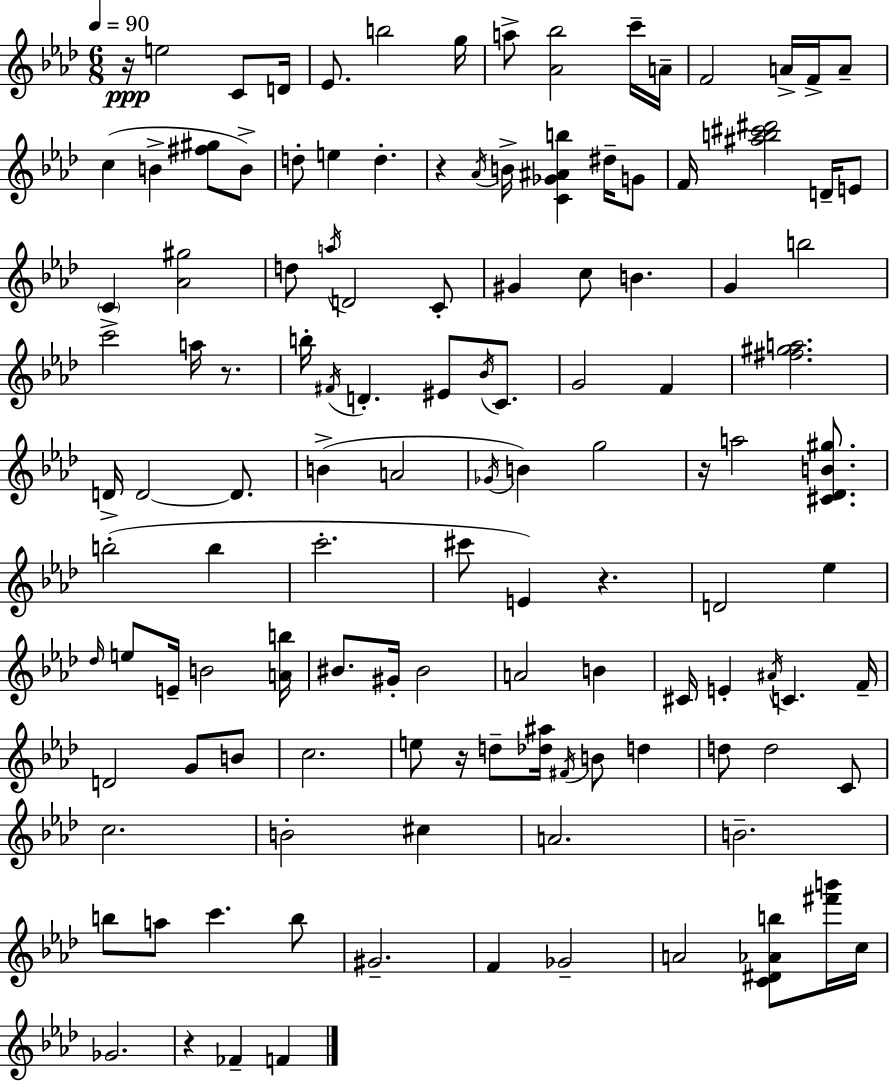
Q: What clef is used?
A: treble